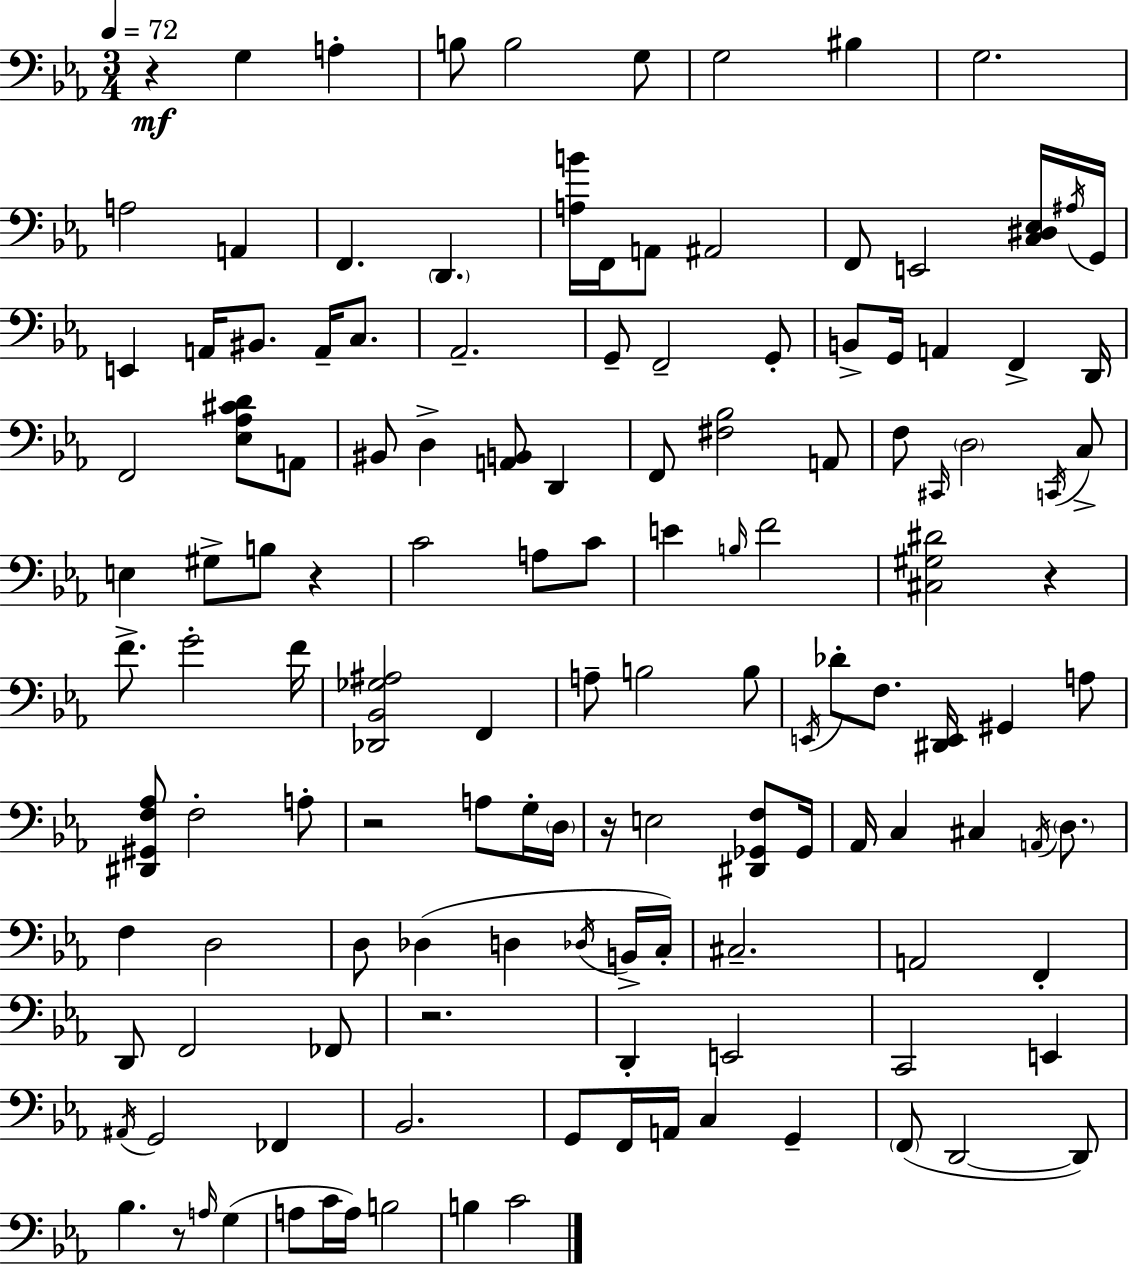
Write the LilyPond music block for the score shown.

{
  \clef bass
  \numericTimeSignature
  \time 3/4
  \key ees \major
  \tempo 4 = 72
  r4\mf g4 a4-. | b8 b2 g8 | g2 bis4 | g2. | \break a2 a,4 | f,4. \parenthesize d,4. | <a b'>16 f,16 a,8 ais,2 | f,8 e,2 <c dis ees>16 \acciaccatura { ais16 } g,16 | \break e,4 a,16 bis,8. a,16-- c8. | aes,2.-- | g,8-- f,2-- g,8-. | b,8-> g,16 a,4 f,4-> d,16 | \break f,2 <ees aes cis' d'>8 a,8 | bis,8 d4-> <a, b,>8 d,4 | f,8 <fis bes>2 a,8 | f8 \grace { cis,16 } \parenthesize d2 \acciaccatura { c,16 } c8-> | \break e4 gis8-> b8 r4 | c'2 a8 c'8 | e'4 \grace { b16 } f'2 | <cis gis dis'>2 r4 | \break f'8.-> g'2-. f'16 | <des, bes, ges ais>2 f,4 | a8-- b2 b8 | \acciaccatura { e,16 } des'8-. f8. <dis, e,>16 gis,4 a8 | \break <dis, gis, f aes>8 f2-. a8-. | r2 a8 g16-. \parenthesize d16 | r16 e2 <dis, ges, f>8 ges,16 | aes,16 c4 cis4 \acciaccatura { a,16 } \parenthesize d8. | \break f4 d2 | d8 des4( d4 \acciaccatura { des16 } b,16-> c16-.) | cis2.-- | a,2 f,4-. | \break d,8 f,2 fes,8 | r2. | d,4-. e,2 | c,2 e,4 | \break \acciaccatura { ais,16 } g,2 fes,4 | bes,2. | g,8 f,16 a,16 c4 g,4-- | \parenthesize f,8( d,2~ d,8) | \break bes4. r8 \grace { a16 }( g4 | a8 c'16 a16) b2 | b4 c'2 | \bar "|."
}